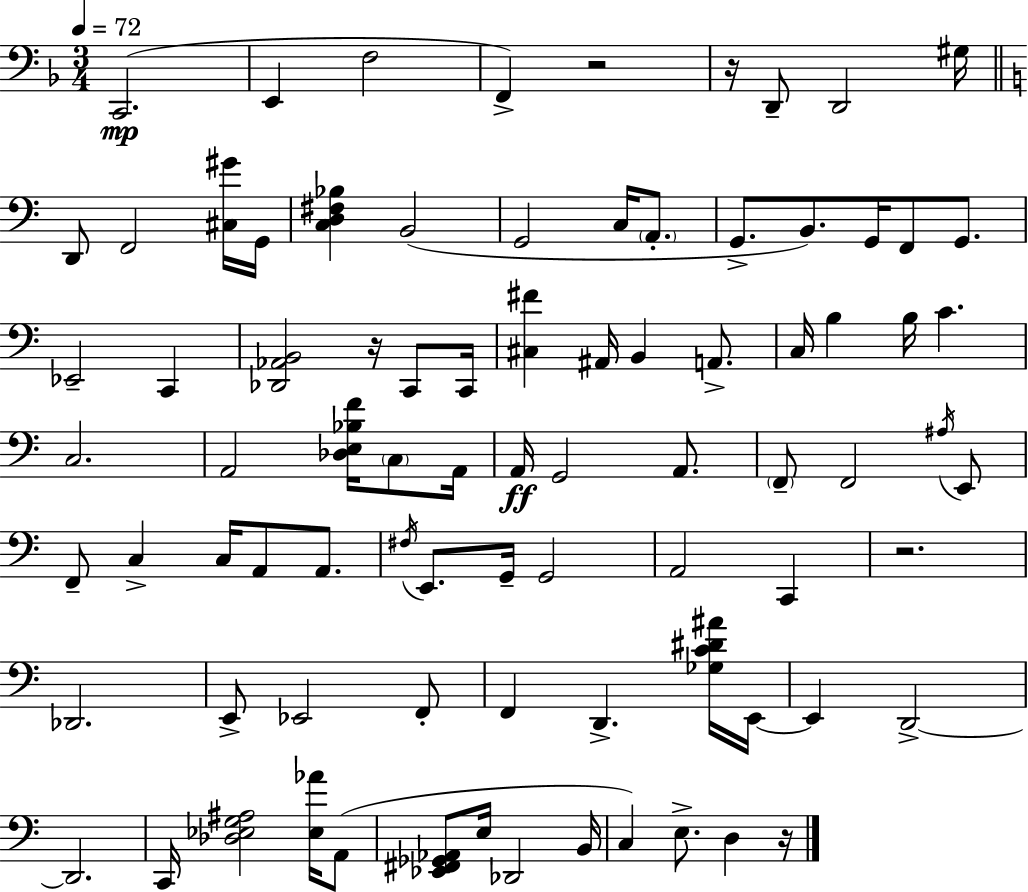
{
  \clef bass
  \numericTimeSignature
  \time 3/4
  \key f \major
  \tempo 4 = 72
  c,2.(\mp | e,4 f2 | f,4->) r2 | r16 d,8-- d,2 gis16 | \break \bar "||" \break \key c \major d,8 f,2 <cis gis'>16 g,16 | <c d fis bes>4 b,2( | g,2 c16 \parenthesize a,8.-. | g,8.-> b,8.) g,16 f,8 g,8. | \break ees,2-- c,4 | <des, aes, b,>2 r16 c,8 c,16 | <cis fis'>4 ais,16 b,4 a,8.-> | c16 b4 b16 c'4. | \break c2. | a,2 <des e bes f'>16 \parenthesize c8 a,16 | a,16\ff g,2 a,8. | \parenthesize f,8-- f,2 \acciaccatura { ais16 } e,8 | \break f,8-- c4-> c16 a,8 a,8. | \acciaccatura { fis16 } e,8. g,16-- g,2 | a,2 c,4 | r2. | \break des,2. | e,8-> ees,2 f,8-. | f,4 d,4.-> <ges c' dis' ais'>16 e,16~ | e,4 d,2->~ | \break d,2. | c,16 <des ees g ais>2 <ees aes'>16 a,8( | <ees, fis, ges, aes,>8 e16 des,2 b,16 | c4) e8.-> d4 r16 | \break \bar "|."
}